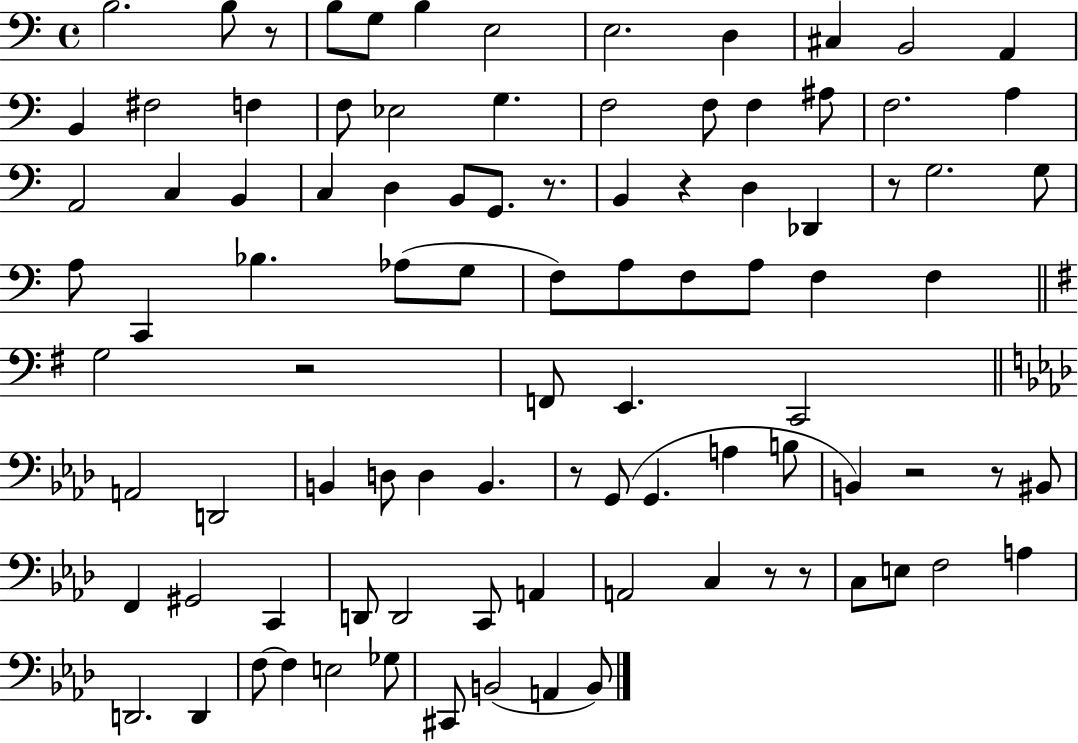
B3/h. B3/e R/e B3/e G3/e B3/q E3/h E3/h. D3/q C#3/q B2/h A2/q B2/q F#3/h F3/q F3/e Eb3/h G3/q. F3/h F3/e F3/q A#3/e F3/h. A3/q A2/h C3/q B2/q C3/q D3/q B2/e G2/e. R/e. B2/q R/q D3/q Db2/q R/e G3/h. G3/e A3/e C2/q Bb3/q. Ab3/e G3/e F3/e A3/e F3/e A3/e F3/q F3/q G3/h R/h F2/e E2/q. C2/h A2/h D2/h B2/q D3/e D3/q B2/q. R/e G2/e G2/q. A3/q B3/e B2/q R/h R/e B#2/e F2/q G#2/h C2/q D2/e D2/h C2/e A2/q A2/h C3/q R/e R/e C3/e E3/e F3/h A3/q D2/h. D2/q F3/e F3/q E3/h Gb3/e C#2/e B2/h A2/q B2/e